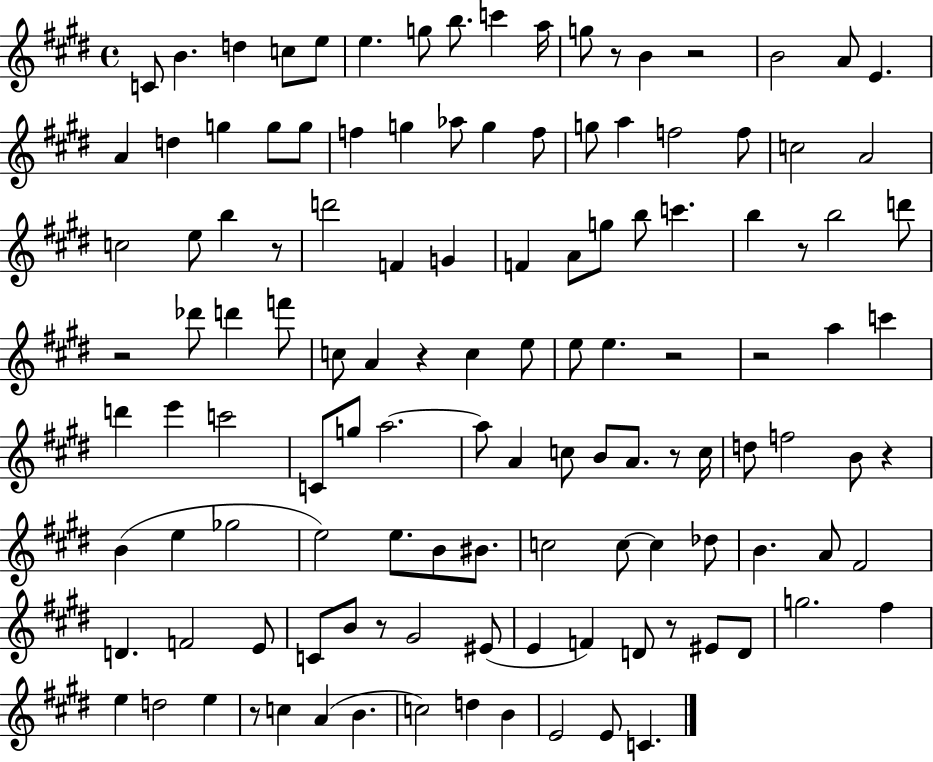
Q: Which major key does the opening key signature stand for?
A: E major